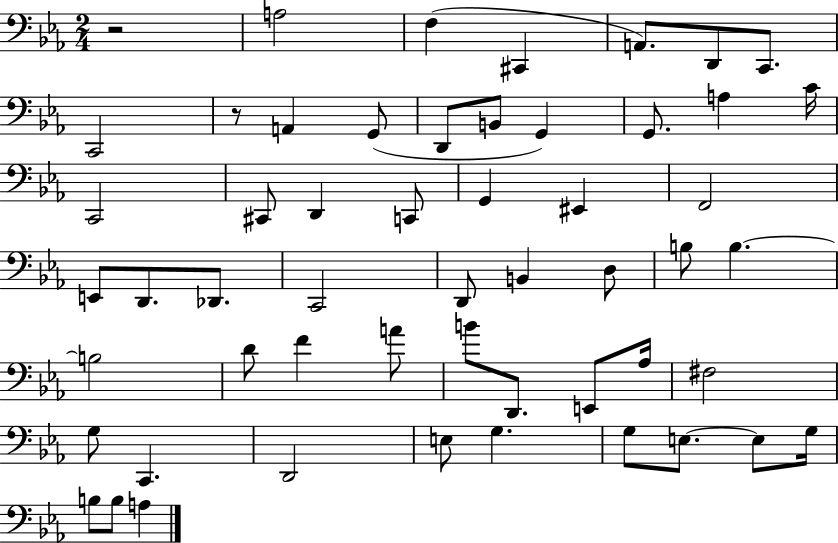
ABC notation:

X:1
T:
M:2/4
L:1/8
K:Eb clef=bass
z4 | =A,4 | (F,2 ^C,,2 | =A,,3/2) D,, C,,3/2 |
C,,4 | z =A,,2 (G,, | D,, =B,, G,,2) | G,,3/2 =A,2 C/2 |
C,,4 | ^C,, D,,2 =C,, | G,,2 ^E,,2 | F,,4 |
=E,, D,,3/2 _D,,3/2 | C,,4 | D,, =B,,2 D, | =B, =B,3- |
=B,4 | D F2 =A | =B D,,3/2 =E,, A,/2 | ^F,4 |
G, C,,3 | D,,4 | =E, G,3 | G, =E,3/2- =E, G,/2 |
=B, =B, =A,2 |]